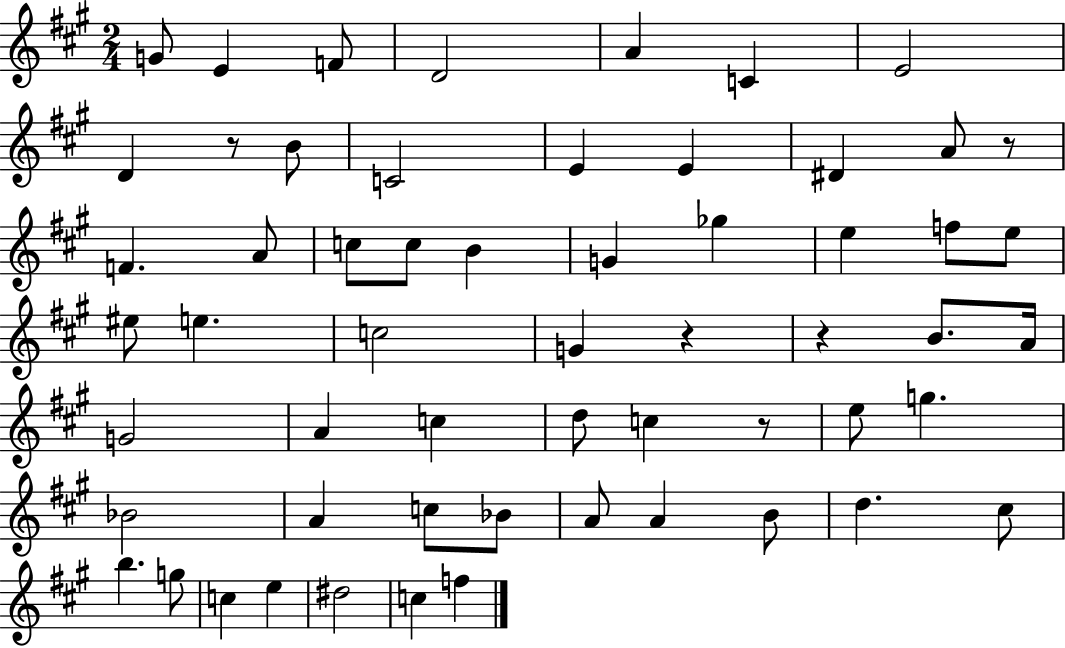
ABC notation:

X:1
T:
M:2/4
L:1/8
K:A
=G E2 =F | D4 | A2 =C2 | E4 |
D2 z B | =C4 | E2 E2 | ^D2 A z |
=F3 A | =c =c B2 | =G2 _g2 | e2 =f e |
^e =e3 | =c4 | =G2 z2 | z2 B3/2 A/2 |
=G4 | A2 =c2 | d =c2 z | e =g3 |
_B4 | A2 =c _B | A A2 B | d3 c |
b3 =g | =c2 e2 | ^d4 | =c2 =f2 |]